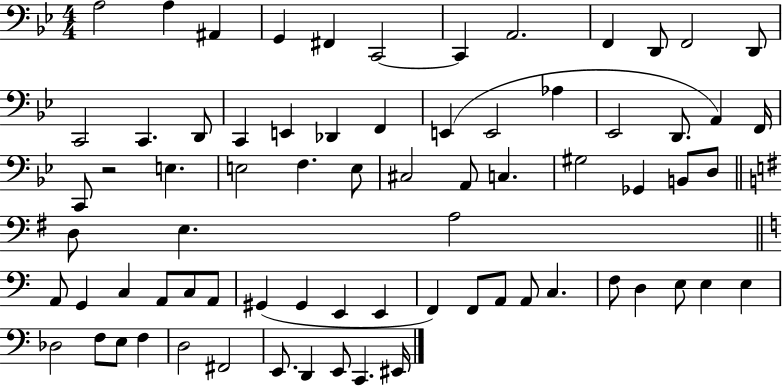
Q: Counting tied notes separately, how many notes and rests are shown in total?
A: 73